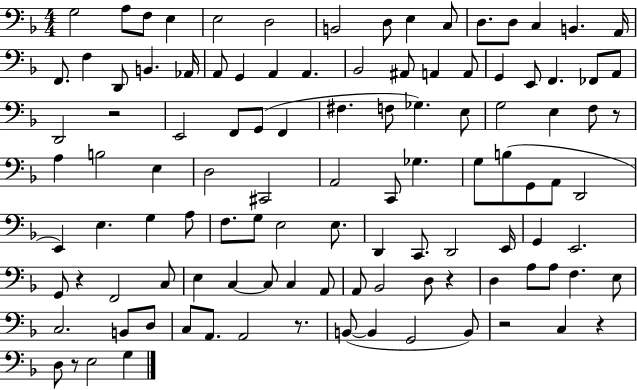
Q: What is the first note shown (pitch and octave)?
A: G3